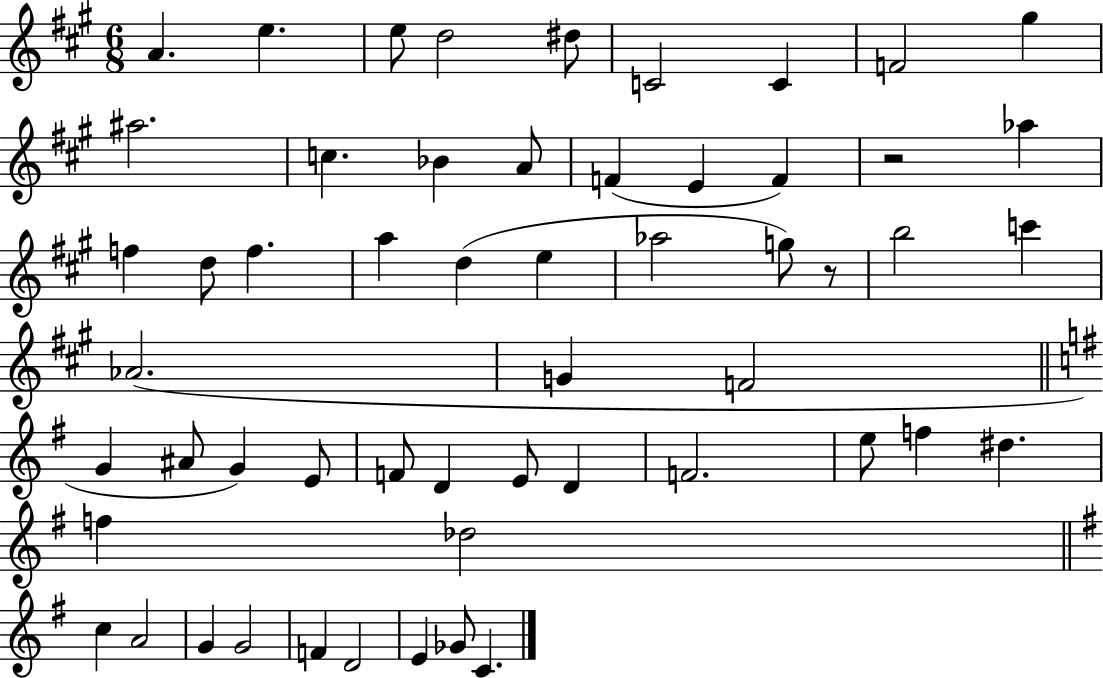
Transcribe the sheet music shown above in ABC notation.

X:1
T:
M:6/8
L:1/8
K:A
A3 e3 | e d4 ^d | =C4 =C2 | =F4 g2 |
^a6 | =c3 _B2 A | (=F2 E2 =F2) | z4 _a2 |
=f2 d =f3 | a2 (d2 e2 | _a4 =g) z | b4 =c'2 |
(_A6 | =G2 =F4 ||
K:Em
G2 ^A G2) E | =F D2 E D2 | =F6 | e =f2 ^d3 |
=f2 _d4 ||
K:Em
c2 A4 | G2 G4 | =F2 D4 | E2 _G C3 |]